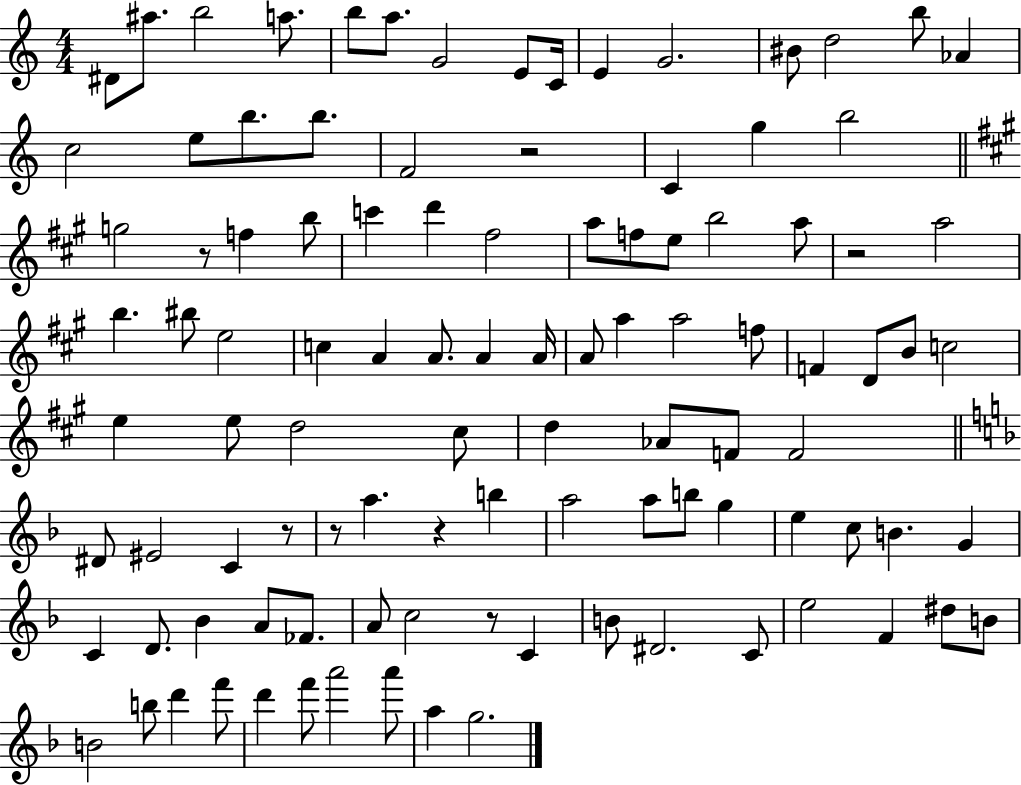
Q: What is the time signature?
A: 4/4